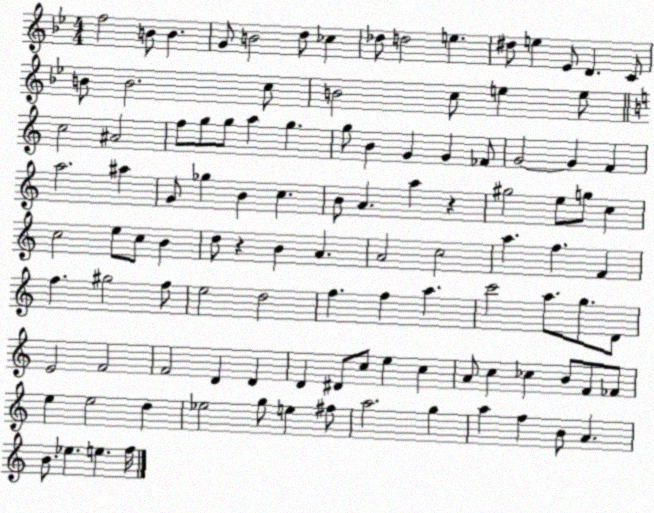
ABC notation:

X:1
T:
M:4/4
L:1/8
K:Bb
f4 =B =B3 | G =B4 d _c2 | _d =d4 =e3 | ^d =e2 _E =D3 C |
=B =B6 c | =B4 c =e2 =e ||
K:C
c4 ^A4 | f g g a2 g3 | g B2 G2 G2 _F | G4- G2 F2 |
a6 ^a2 | G _g2 B2 c3 | B A3 a2 z2 | ^g4 e =g c2 |
c4 e c B2 | d z2 B2 A3 | A4 c4 | a3 f3 F2 |
f3 ^g4 f | e4 d4 | f3 f2 a3 | c'4 a3/2 g3/2 D |
E4 F4 | F4 D2 D2 | D2 ^D c e2 c2 | A c2 _c2 B F _F |
e2 e4 d2 | _e4 g =e2 ^f | a6 g2 | a2 f2 B A3 |
B3/2 _e3 =e3 f/2 |]